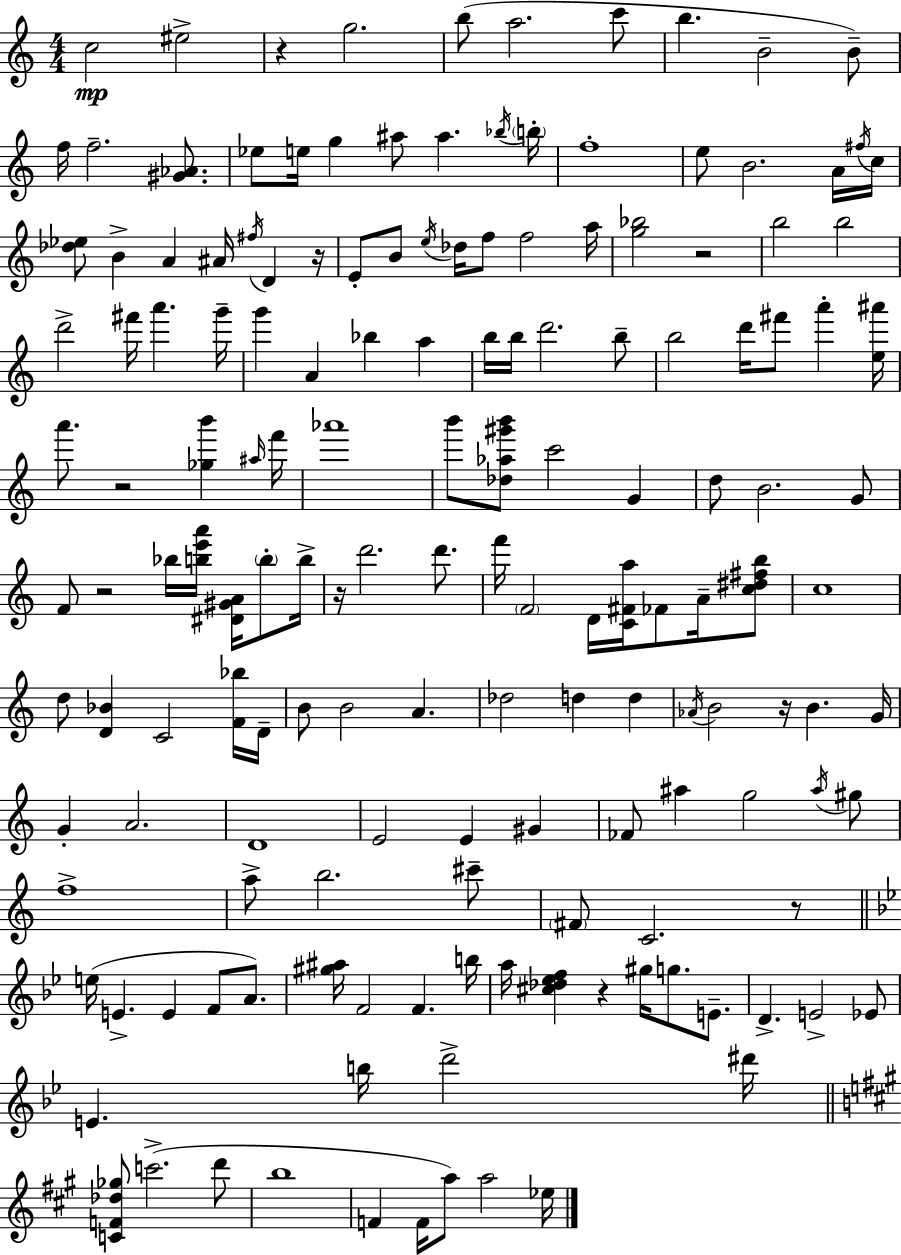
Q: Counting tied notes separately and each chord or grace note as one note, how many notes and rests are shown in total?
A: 157